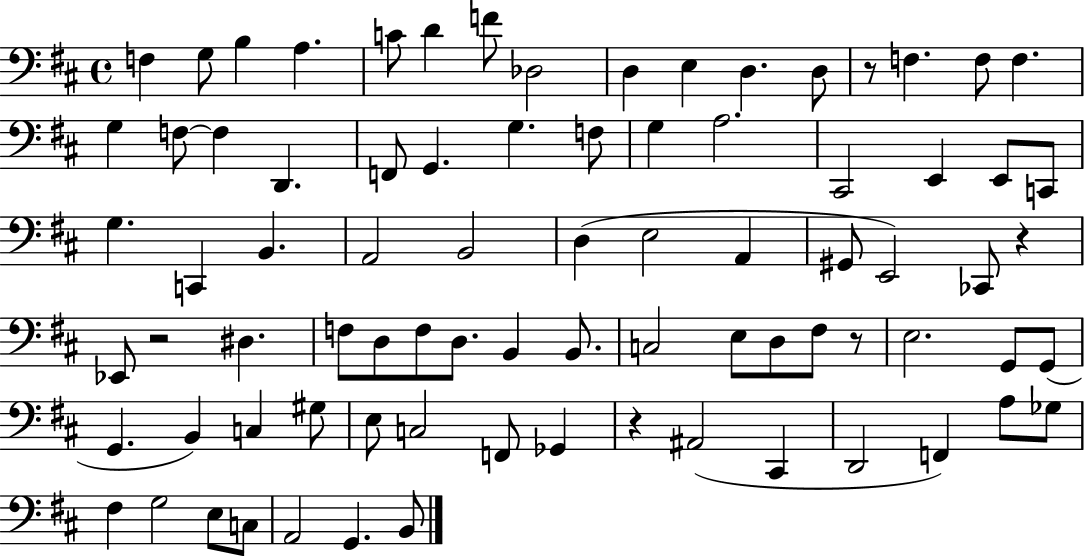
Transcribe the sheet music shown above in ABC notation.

X:1
T:
M:C
L:1/8
K:D clef=bass
=F,2 G, B,2 A,3 | =C D2 =F _D,4 | D,2 E,2 D,3 D, | z =F,3 =F, =F,3 |
G,2 =F,- =F,2 D,,3 | =F,, G,,3 G,3 =F, | G,2 A,6 | C,,4 E,,2 E,, =C,, |
G,3 =C,,2 B,,3 | A,,4 B,,4 | (D,2 E,4 A,,2 | ^G,, E,,4) _C,, z2 |
_E,, z4 ^D,3 | =F, D, =F, D,3/2 B,,2 B,,3/2 | =C,4 E, D, F, z | E,6 G,, (G,, |
G,,3 B,,2) =C,2 ^G, | E, =C,4 =F,, _G,,2 | z2 (^A,,4 C,,2 | D,,4 =F,,2) A, _G, |
F,2 G,4 E, =C, | A,,4 G,,3 B,, |]